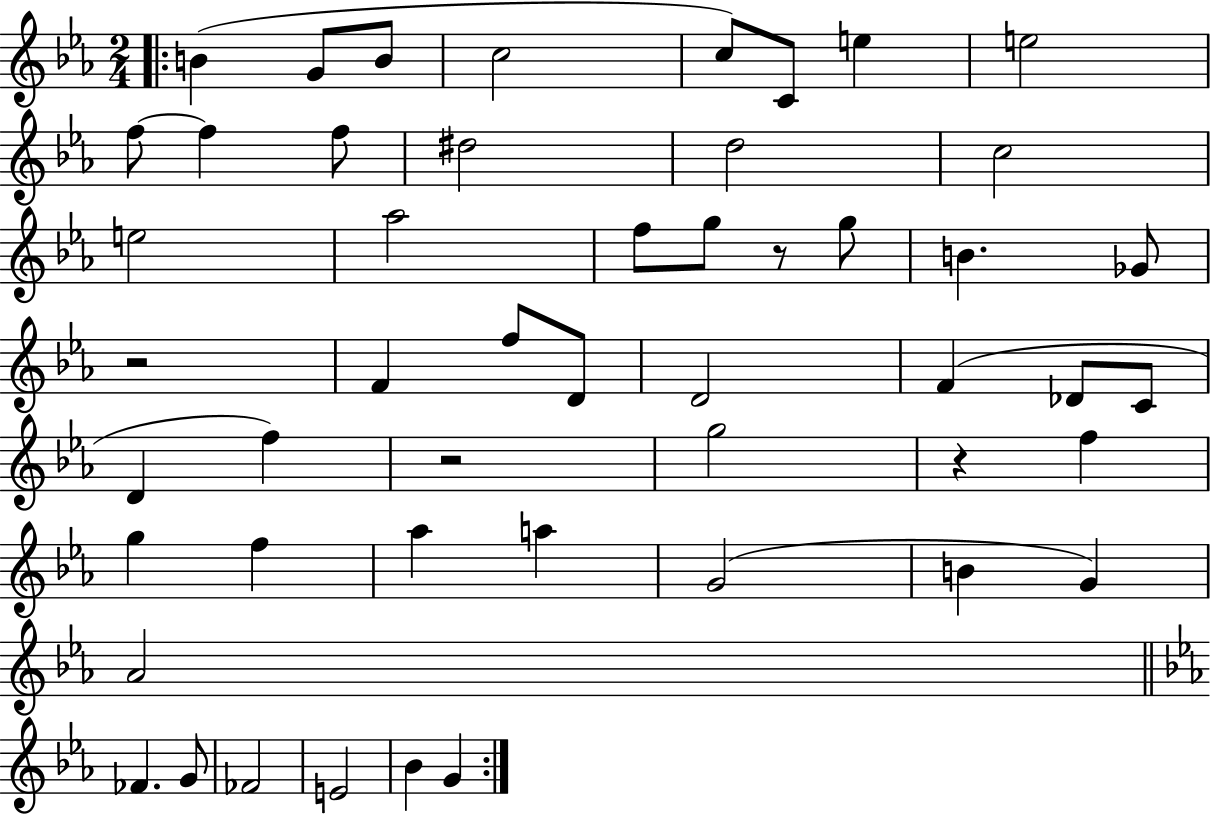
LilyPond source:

{
  \clef treble
  \numericTimeSignature
  \time 2/4
  \key ees \major
  \repeat volta 2 { \bar ".|:" b'4( g'8 b'8 | c''2 | c''8) c'8 e''4 | e''2 | \break f''8~ f''4 f''8 | dis''2 | d''2 | c''2 | \break e''2 | aes''2 | f''8 g''8 r8 g''8 | b'4. ges'8 | \break r2 | f'4 f''8 d'8 | d'2 | f'4( des'8 c'8 | \break d'4 f''4) | r2 | g''2 | r4 f''4 | \break g''4 f''4 | aes''4 a''4 | g'2( | b'4 g'4) | \break aes'2 | \bar "||" \break \key ees \major fes'4. g'8 | fes'2 | e'2 | bes'4 g'4 | \break }
}